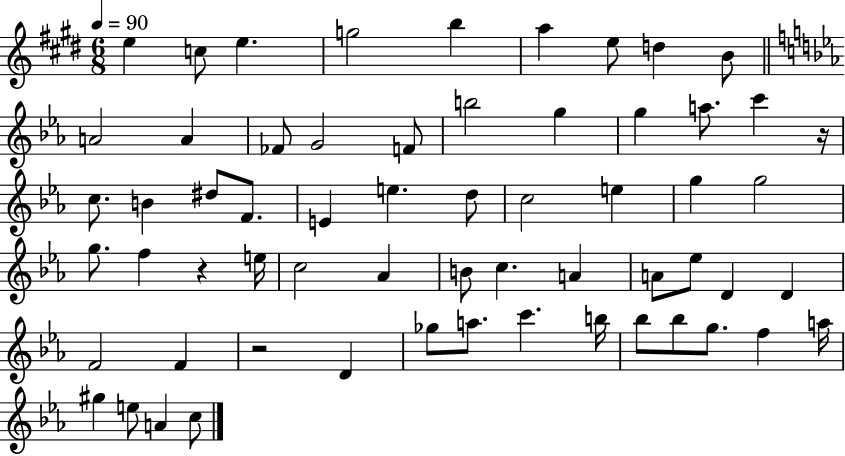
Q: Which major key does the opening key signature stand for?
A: E major